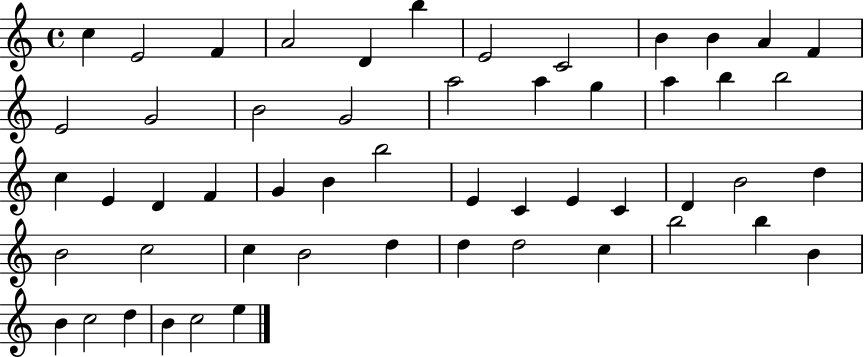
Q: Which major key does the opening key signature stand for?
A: C major